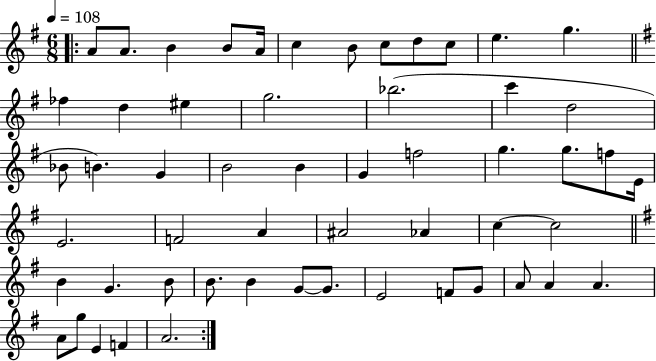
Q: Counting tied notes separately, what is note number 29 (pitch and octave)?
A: F5